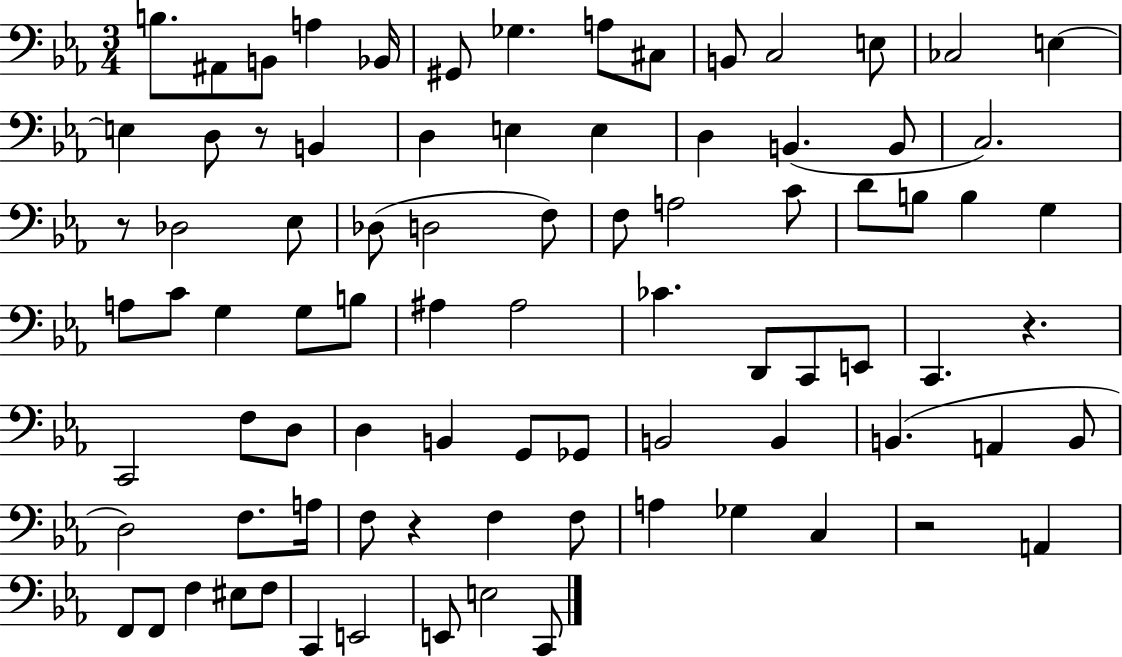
{
  \clef bass
  \numericTimeSignature
  \time 3/4
  \key ees \major
  b8. ais,8 b,8 a4 bes,16 | gis,8 ges4. a8 cis8 | b,8 c2 e8 | ces2 e4~ | \break e4 d8 r8 b,4 | d4 e4 e4 | d4 b,4.( b,8 | c2.) | \break r8 des2 ees8 | des8( d2 f8) | f8 a2 c'8 | d'8 b8 b4 g4 | \break a8 c'8 g4 g8 b8 | ais4 ais2 | ces'4. d,8 c,8 e,8 | c,4. r4. | \break c,2 f8 d8 | d4 b,4 g,8 ges,8 | b,2 b,4 | b,4.( a,4 b,8 | \break d2) f8. a16 | f8 r4 f4 f8 | a4 ges4 c4 | r2 a,4 | \break f,8 f,8 f4 eis8 f8 | c,4 e,2 | e,8 e2 c,8 | \bar "|."
}